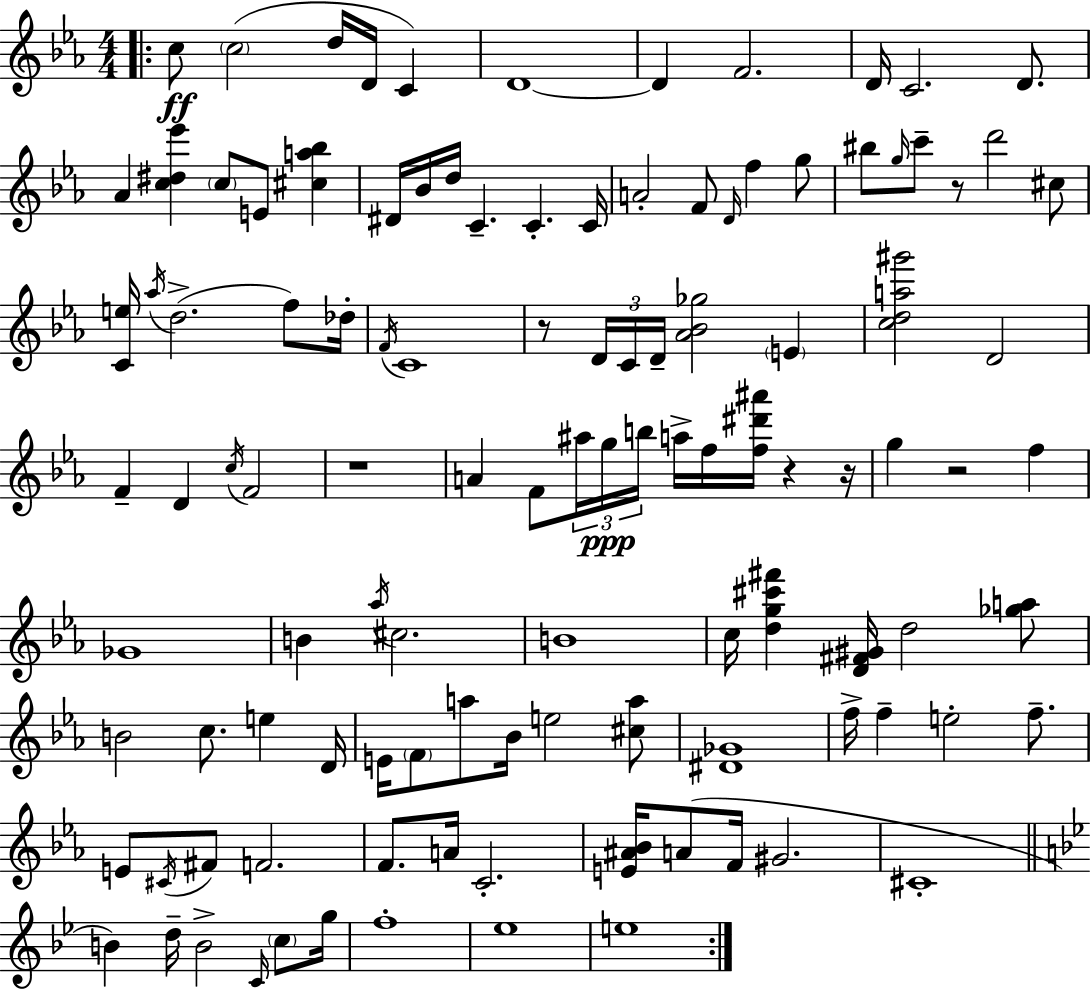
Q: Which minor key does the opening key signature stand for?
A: C minor